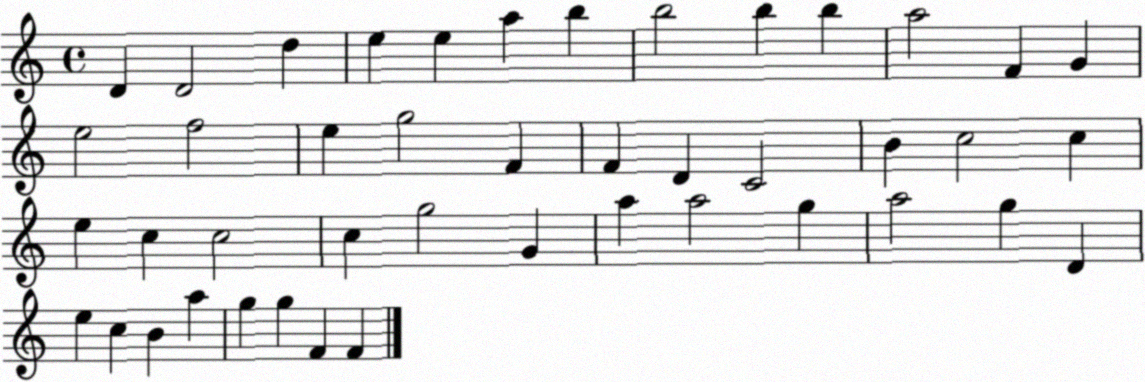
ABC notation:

X:1
T:
M:C
L:1/8
K:C
D2 D4 d2 | e2 e2 a2 b2 | b4 b2 b2 | a4 F2 G2 |
e4 f4 | e2 g4 F2 | F2 D2 C4 | B2 c4 c2 |
e2 c2 c4 | c2 g4 G2 | a2 a4 g2 | a4 g2 D2 |
e2 c2 B2 a2 | g2 g2 F2 F2 |]